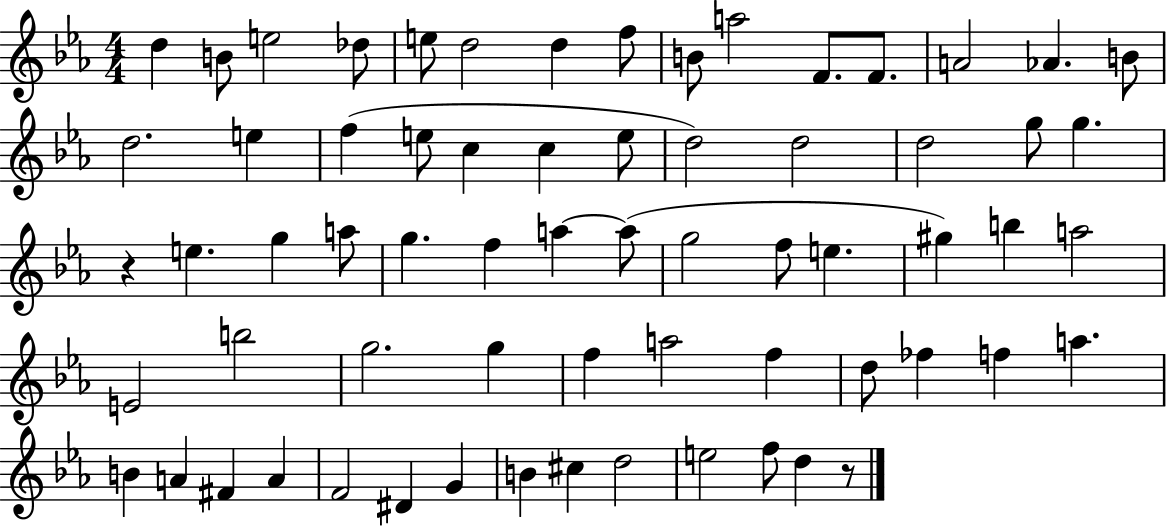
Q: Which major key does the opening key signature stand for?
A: Eb major